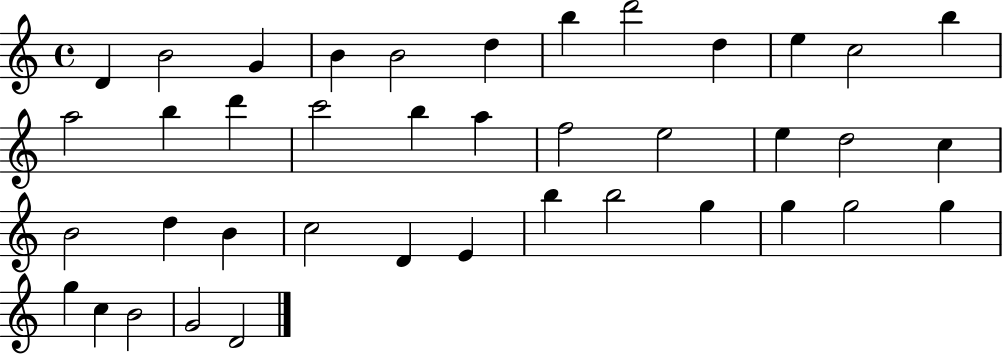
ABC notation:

X:1
T:
M:C
L:1/8
K:C
D2 B4 G2 | B2 B4 d2 | b2 d'4 d2 | e2 c4 b2 |
a4 b2 d'2 | c'4 b2 a2 | f4 e4 | e2 d4 c2 |
B4 d2 B2 | c4 D2 E2 | b2 b4 g2 | g2 g4 g2 |
g2 c2 B4 | G4 D4 |]